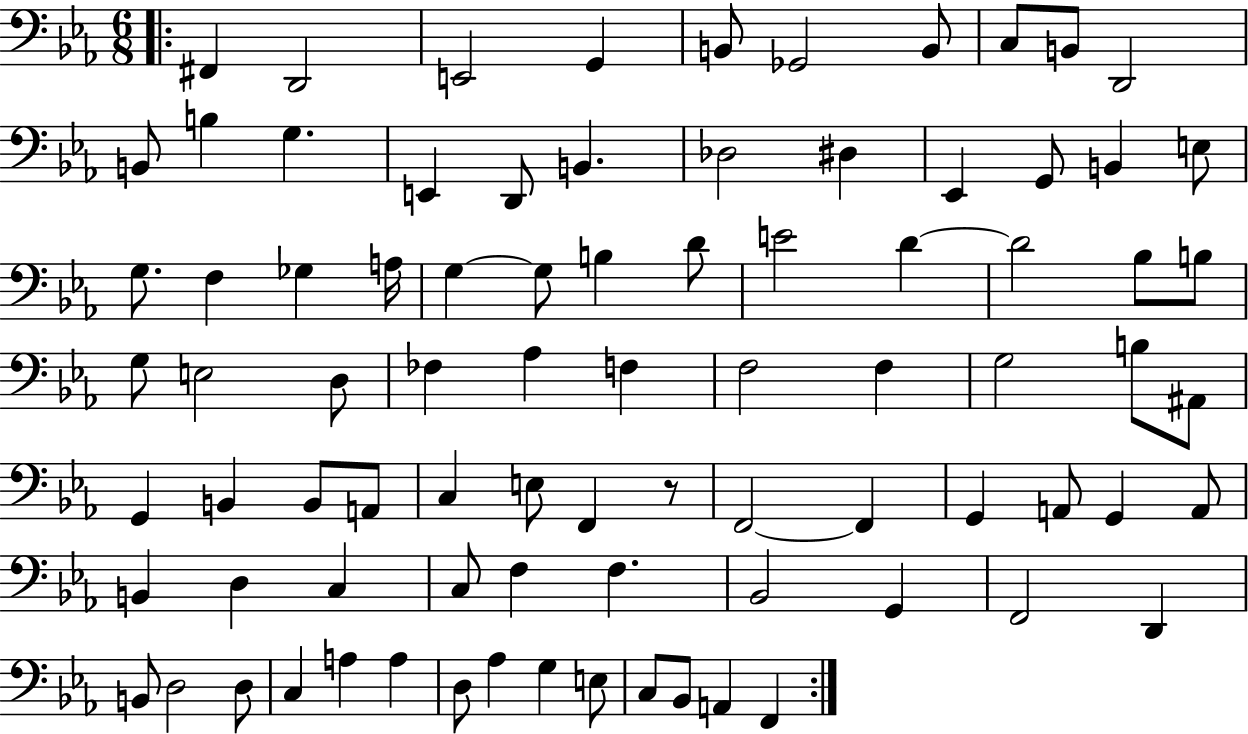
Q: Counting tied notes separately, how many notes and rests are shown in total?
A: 84